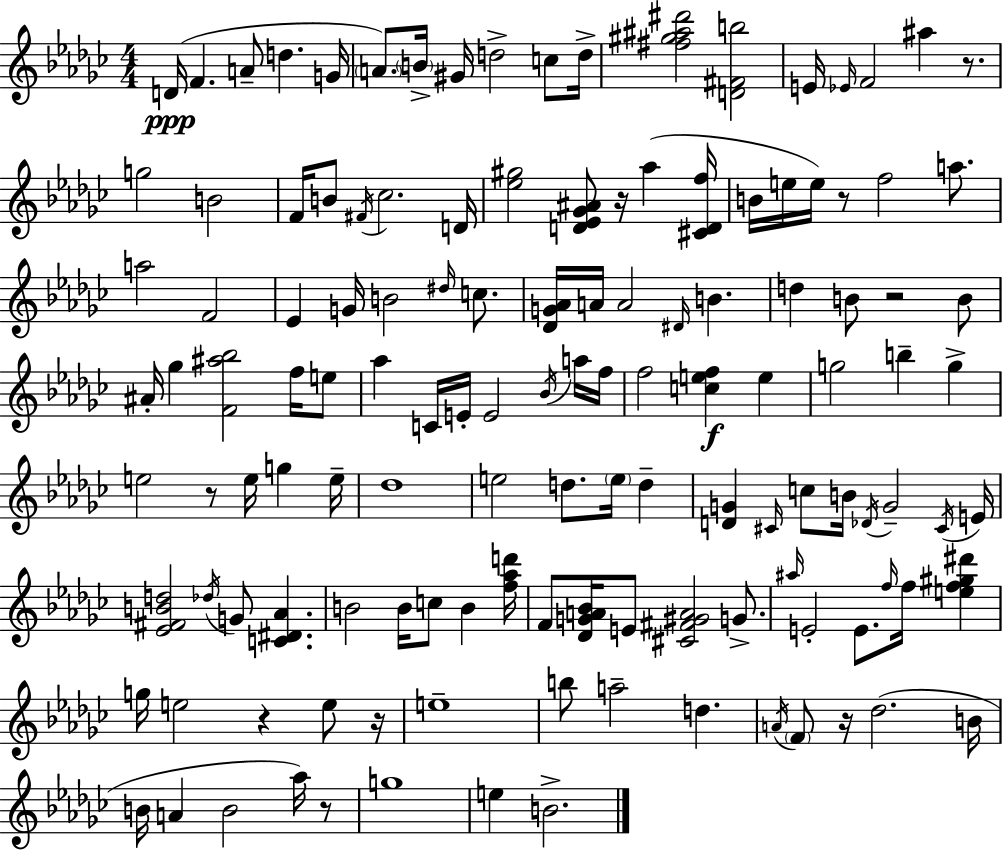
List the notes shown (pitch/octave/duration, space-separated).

D4/s F4/q. A4/e D5/q. G4/s A4/e. B4/s G#4/s D5/h C5/e D5/s [F#5,G#5,A#5,D#6]/h [D4,F#4,B5]/h E4/s {Eb4/s} F4/h A#5/q R/e. G5/h B4/h F4/s B4/e {F#4/s} Cb5/h. D4/s [Eb5,G#5]/h [D4,Eb4,Gb4,A#4]/e R/s Ab5/q [C#4,D4,F5]/s B4/s E5/s E5/s R/e F5/h A5/e. A5/h F4/h Eb4/q G4/s B4/h {D#5/s} C5/e. [Db4,G4,Ab4]/s A4/s A4/h {D#4/s} B4/q. D5/q B4/e R/h B4/e A#4/s Gb5/q [F4,A#5,Bb5]/h F5/s E5/e Ab5/q C4/s E4/s E4/h {Bb4/s} A5/s F5/s F5/h [C5,E5,F5]/q E5/q G5/h B5/q G5/q E5/h R/e E5/s G5/q E5/s Db5/w E5/h D5/e. E5/s D5/q [D4,G4]/q {C#4/s} C5/e B4/s {Db4/s} G4/h {C#4/s} E4/s [Eb4,F#4,B4,D5]/h {Db5/s} G4/e [C4,D#4,Ab4]/q. B4/h B4/s C5/e B4/q [F5,Ab5,D6]/s F4/e [Db4,G4,A4,Bb4]/s E4/e [C#4,F#4,G#4,A4]/h G4/e. {A#5/s} E4/h E4/e. {F5/s} F5/s [E5,F5,G#5,D#6]/q G5/s E5/h R/q E5/e R/s E5/w B5/e A5/h D5/q. {A4/s} F4/e R/s Db5/h. B4/s B4/s A4/q B4/h Ab5/s R/e G5/w E5/q B4/h.